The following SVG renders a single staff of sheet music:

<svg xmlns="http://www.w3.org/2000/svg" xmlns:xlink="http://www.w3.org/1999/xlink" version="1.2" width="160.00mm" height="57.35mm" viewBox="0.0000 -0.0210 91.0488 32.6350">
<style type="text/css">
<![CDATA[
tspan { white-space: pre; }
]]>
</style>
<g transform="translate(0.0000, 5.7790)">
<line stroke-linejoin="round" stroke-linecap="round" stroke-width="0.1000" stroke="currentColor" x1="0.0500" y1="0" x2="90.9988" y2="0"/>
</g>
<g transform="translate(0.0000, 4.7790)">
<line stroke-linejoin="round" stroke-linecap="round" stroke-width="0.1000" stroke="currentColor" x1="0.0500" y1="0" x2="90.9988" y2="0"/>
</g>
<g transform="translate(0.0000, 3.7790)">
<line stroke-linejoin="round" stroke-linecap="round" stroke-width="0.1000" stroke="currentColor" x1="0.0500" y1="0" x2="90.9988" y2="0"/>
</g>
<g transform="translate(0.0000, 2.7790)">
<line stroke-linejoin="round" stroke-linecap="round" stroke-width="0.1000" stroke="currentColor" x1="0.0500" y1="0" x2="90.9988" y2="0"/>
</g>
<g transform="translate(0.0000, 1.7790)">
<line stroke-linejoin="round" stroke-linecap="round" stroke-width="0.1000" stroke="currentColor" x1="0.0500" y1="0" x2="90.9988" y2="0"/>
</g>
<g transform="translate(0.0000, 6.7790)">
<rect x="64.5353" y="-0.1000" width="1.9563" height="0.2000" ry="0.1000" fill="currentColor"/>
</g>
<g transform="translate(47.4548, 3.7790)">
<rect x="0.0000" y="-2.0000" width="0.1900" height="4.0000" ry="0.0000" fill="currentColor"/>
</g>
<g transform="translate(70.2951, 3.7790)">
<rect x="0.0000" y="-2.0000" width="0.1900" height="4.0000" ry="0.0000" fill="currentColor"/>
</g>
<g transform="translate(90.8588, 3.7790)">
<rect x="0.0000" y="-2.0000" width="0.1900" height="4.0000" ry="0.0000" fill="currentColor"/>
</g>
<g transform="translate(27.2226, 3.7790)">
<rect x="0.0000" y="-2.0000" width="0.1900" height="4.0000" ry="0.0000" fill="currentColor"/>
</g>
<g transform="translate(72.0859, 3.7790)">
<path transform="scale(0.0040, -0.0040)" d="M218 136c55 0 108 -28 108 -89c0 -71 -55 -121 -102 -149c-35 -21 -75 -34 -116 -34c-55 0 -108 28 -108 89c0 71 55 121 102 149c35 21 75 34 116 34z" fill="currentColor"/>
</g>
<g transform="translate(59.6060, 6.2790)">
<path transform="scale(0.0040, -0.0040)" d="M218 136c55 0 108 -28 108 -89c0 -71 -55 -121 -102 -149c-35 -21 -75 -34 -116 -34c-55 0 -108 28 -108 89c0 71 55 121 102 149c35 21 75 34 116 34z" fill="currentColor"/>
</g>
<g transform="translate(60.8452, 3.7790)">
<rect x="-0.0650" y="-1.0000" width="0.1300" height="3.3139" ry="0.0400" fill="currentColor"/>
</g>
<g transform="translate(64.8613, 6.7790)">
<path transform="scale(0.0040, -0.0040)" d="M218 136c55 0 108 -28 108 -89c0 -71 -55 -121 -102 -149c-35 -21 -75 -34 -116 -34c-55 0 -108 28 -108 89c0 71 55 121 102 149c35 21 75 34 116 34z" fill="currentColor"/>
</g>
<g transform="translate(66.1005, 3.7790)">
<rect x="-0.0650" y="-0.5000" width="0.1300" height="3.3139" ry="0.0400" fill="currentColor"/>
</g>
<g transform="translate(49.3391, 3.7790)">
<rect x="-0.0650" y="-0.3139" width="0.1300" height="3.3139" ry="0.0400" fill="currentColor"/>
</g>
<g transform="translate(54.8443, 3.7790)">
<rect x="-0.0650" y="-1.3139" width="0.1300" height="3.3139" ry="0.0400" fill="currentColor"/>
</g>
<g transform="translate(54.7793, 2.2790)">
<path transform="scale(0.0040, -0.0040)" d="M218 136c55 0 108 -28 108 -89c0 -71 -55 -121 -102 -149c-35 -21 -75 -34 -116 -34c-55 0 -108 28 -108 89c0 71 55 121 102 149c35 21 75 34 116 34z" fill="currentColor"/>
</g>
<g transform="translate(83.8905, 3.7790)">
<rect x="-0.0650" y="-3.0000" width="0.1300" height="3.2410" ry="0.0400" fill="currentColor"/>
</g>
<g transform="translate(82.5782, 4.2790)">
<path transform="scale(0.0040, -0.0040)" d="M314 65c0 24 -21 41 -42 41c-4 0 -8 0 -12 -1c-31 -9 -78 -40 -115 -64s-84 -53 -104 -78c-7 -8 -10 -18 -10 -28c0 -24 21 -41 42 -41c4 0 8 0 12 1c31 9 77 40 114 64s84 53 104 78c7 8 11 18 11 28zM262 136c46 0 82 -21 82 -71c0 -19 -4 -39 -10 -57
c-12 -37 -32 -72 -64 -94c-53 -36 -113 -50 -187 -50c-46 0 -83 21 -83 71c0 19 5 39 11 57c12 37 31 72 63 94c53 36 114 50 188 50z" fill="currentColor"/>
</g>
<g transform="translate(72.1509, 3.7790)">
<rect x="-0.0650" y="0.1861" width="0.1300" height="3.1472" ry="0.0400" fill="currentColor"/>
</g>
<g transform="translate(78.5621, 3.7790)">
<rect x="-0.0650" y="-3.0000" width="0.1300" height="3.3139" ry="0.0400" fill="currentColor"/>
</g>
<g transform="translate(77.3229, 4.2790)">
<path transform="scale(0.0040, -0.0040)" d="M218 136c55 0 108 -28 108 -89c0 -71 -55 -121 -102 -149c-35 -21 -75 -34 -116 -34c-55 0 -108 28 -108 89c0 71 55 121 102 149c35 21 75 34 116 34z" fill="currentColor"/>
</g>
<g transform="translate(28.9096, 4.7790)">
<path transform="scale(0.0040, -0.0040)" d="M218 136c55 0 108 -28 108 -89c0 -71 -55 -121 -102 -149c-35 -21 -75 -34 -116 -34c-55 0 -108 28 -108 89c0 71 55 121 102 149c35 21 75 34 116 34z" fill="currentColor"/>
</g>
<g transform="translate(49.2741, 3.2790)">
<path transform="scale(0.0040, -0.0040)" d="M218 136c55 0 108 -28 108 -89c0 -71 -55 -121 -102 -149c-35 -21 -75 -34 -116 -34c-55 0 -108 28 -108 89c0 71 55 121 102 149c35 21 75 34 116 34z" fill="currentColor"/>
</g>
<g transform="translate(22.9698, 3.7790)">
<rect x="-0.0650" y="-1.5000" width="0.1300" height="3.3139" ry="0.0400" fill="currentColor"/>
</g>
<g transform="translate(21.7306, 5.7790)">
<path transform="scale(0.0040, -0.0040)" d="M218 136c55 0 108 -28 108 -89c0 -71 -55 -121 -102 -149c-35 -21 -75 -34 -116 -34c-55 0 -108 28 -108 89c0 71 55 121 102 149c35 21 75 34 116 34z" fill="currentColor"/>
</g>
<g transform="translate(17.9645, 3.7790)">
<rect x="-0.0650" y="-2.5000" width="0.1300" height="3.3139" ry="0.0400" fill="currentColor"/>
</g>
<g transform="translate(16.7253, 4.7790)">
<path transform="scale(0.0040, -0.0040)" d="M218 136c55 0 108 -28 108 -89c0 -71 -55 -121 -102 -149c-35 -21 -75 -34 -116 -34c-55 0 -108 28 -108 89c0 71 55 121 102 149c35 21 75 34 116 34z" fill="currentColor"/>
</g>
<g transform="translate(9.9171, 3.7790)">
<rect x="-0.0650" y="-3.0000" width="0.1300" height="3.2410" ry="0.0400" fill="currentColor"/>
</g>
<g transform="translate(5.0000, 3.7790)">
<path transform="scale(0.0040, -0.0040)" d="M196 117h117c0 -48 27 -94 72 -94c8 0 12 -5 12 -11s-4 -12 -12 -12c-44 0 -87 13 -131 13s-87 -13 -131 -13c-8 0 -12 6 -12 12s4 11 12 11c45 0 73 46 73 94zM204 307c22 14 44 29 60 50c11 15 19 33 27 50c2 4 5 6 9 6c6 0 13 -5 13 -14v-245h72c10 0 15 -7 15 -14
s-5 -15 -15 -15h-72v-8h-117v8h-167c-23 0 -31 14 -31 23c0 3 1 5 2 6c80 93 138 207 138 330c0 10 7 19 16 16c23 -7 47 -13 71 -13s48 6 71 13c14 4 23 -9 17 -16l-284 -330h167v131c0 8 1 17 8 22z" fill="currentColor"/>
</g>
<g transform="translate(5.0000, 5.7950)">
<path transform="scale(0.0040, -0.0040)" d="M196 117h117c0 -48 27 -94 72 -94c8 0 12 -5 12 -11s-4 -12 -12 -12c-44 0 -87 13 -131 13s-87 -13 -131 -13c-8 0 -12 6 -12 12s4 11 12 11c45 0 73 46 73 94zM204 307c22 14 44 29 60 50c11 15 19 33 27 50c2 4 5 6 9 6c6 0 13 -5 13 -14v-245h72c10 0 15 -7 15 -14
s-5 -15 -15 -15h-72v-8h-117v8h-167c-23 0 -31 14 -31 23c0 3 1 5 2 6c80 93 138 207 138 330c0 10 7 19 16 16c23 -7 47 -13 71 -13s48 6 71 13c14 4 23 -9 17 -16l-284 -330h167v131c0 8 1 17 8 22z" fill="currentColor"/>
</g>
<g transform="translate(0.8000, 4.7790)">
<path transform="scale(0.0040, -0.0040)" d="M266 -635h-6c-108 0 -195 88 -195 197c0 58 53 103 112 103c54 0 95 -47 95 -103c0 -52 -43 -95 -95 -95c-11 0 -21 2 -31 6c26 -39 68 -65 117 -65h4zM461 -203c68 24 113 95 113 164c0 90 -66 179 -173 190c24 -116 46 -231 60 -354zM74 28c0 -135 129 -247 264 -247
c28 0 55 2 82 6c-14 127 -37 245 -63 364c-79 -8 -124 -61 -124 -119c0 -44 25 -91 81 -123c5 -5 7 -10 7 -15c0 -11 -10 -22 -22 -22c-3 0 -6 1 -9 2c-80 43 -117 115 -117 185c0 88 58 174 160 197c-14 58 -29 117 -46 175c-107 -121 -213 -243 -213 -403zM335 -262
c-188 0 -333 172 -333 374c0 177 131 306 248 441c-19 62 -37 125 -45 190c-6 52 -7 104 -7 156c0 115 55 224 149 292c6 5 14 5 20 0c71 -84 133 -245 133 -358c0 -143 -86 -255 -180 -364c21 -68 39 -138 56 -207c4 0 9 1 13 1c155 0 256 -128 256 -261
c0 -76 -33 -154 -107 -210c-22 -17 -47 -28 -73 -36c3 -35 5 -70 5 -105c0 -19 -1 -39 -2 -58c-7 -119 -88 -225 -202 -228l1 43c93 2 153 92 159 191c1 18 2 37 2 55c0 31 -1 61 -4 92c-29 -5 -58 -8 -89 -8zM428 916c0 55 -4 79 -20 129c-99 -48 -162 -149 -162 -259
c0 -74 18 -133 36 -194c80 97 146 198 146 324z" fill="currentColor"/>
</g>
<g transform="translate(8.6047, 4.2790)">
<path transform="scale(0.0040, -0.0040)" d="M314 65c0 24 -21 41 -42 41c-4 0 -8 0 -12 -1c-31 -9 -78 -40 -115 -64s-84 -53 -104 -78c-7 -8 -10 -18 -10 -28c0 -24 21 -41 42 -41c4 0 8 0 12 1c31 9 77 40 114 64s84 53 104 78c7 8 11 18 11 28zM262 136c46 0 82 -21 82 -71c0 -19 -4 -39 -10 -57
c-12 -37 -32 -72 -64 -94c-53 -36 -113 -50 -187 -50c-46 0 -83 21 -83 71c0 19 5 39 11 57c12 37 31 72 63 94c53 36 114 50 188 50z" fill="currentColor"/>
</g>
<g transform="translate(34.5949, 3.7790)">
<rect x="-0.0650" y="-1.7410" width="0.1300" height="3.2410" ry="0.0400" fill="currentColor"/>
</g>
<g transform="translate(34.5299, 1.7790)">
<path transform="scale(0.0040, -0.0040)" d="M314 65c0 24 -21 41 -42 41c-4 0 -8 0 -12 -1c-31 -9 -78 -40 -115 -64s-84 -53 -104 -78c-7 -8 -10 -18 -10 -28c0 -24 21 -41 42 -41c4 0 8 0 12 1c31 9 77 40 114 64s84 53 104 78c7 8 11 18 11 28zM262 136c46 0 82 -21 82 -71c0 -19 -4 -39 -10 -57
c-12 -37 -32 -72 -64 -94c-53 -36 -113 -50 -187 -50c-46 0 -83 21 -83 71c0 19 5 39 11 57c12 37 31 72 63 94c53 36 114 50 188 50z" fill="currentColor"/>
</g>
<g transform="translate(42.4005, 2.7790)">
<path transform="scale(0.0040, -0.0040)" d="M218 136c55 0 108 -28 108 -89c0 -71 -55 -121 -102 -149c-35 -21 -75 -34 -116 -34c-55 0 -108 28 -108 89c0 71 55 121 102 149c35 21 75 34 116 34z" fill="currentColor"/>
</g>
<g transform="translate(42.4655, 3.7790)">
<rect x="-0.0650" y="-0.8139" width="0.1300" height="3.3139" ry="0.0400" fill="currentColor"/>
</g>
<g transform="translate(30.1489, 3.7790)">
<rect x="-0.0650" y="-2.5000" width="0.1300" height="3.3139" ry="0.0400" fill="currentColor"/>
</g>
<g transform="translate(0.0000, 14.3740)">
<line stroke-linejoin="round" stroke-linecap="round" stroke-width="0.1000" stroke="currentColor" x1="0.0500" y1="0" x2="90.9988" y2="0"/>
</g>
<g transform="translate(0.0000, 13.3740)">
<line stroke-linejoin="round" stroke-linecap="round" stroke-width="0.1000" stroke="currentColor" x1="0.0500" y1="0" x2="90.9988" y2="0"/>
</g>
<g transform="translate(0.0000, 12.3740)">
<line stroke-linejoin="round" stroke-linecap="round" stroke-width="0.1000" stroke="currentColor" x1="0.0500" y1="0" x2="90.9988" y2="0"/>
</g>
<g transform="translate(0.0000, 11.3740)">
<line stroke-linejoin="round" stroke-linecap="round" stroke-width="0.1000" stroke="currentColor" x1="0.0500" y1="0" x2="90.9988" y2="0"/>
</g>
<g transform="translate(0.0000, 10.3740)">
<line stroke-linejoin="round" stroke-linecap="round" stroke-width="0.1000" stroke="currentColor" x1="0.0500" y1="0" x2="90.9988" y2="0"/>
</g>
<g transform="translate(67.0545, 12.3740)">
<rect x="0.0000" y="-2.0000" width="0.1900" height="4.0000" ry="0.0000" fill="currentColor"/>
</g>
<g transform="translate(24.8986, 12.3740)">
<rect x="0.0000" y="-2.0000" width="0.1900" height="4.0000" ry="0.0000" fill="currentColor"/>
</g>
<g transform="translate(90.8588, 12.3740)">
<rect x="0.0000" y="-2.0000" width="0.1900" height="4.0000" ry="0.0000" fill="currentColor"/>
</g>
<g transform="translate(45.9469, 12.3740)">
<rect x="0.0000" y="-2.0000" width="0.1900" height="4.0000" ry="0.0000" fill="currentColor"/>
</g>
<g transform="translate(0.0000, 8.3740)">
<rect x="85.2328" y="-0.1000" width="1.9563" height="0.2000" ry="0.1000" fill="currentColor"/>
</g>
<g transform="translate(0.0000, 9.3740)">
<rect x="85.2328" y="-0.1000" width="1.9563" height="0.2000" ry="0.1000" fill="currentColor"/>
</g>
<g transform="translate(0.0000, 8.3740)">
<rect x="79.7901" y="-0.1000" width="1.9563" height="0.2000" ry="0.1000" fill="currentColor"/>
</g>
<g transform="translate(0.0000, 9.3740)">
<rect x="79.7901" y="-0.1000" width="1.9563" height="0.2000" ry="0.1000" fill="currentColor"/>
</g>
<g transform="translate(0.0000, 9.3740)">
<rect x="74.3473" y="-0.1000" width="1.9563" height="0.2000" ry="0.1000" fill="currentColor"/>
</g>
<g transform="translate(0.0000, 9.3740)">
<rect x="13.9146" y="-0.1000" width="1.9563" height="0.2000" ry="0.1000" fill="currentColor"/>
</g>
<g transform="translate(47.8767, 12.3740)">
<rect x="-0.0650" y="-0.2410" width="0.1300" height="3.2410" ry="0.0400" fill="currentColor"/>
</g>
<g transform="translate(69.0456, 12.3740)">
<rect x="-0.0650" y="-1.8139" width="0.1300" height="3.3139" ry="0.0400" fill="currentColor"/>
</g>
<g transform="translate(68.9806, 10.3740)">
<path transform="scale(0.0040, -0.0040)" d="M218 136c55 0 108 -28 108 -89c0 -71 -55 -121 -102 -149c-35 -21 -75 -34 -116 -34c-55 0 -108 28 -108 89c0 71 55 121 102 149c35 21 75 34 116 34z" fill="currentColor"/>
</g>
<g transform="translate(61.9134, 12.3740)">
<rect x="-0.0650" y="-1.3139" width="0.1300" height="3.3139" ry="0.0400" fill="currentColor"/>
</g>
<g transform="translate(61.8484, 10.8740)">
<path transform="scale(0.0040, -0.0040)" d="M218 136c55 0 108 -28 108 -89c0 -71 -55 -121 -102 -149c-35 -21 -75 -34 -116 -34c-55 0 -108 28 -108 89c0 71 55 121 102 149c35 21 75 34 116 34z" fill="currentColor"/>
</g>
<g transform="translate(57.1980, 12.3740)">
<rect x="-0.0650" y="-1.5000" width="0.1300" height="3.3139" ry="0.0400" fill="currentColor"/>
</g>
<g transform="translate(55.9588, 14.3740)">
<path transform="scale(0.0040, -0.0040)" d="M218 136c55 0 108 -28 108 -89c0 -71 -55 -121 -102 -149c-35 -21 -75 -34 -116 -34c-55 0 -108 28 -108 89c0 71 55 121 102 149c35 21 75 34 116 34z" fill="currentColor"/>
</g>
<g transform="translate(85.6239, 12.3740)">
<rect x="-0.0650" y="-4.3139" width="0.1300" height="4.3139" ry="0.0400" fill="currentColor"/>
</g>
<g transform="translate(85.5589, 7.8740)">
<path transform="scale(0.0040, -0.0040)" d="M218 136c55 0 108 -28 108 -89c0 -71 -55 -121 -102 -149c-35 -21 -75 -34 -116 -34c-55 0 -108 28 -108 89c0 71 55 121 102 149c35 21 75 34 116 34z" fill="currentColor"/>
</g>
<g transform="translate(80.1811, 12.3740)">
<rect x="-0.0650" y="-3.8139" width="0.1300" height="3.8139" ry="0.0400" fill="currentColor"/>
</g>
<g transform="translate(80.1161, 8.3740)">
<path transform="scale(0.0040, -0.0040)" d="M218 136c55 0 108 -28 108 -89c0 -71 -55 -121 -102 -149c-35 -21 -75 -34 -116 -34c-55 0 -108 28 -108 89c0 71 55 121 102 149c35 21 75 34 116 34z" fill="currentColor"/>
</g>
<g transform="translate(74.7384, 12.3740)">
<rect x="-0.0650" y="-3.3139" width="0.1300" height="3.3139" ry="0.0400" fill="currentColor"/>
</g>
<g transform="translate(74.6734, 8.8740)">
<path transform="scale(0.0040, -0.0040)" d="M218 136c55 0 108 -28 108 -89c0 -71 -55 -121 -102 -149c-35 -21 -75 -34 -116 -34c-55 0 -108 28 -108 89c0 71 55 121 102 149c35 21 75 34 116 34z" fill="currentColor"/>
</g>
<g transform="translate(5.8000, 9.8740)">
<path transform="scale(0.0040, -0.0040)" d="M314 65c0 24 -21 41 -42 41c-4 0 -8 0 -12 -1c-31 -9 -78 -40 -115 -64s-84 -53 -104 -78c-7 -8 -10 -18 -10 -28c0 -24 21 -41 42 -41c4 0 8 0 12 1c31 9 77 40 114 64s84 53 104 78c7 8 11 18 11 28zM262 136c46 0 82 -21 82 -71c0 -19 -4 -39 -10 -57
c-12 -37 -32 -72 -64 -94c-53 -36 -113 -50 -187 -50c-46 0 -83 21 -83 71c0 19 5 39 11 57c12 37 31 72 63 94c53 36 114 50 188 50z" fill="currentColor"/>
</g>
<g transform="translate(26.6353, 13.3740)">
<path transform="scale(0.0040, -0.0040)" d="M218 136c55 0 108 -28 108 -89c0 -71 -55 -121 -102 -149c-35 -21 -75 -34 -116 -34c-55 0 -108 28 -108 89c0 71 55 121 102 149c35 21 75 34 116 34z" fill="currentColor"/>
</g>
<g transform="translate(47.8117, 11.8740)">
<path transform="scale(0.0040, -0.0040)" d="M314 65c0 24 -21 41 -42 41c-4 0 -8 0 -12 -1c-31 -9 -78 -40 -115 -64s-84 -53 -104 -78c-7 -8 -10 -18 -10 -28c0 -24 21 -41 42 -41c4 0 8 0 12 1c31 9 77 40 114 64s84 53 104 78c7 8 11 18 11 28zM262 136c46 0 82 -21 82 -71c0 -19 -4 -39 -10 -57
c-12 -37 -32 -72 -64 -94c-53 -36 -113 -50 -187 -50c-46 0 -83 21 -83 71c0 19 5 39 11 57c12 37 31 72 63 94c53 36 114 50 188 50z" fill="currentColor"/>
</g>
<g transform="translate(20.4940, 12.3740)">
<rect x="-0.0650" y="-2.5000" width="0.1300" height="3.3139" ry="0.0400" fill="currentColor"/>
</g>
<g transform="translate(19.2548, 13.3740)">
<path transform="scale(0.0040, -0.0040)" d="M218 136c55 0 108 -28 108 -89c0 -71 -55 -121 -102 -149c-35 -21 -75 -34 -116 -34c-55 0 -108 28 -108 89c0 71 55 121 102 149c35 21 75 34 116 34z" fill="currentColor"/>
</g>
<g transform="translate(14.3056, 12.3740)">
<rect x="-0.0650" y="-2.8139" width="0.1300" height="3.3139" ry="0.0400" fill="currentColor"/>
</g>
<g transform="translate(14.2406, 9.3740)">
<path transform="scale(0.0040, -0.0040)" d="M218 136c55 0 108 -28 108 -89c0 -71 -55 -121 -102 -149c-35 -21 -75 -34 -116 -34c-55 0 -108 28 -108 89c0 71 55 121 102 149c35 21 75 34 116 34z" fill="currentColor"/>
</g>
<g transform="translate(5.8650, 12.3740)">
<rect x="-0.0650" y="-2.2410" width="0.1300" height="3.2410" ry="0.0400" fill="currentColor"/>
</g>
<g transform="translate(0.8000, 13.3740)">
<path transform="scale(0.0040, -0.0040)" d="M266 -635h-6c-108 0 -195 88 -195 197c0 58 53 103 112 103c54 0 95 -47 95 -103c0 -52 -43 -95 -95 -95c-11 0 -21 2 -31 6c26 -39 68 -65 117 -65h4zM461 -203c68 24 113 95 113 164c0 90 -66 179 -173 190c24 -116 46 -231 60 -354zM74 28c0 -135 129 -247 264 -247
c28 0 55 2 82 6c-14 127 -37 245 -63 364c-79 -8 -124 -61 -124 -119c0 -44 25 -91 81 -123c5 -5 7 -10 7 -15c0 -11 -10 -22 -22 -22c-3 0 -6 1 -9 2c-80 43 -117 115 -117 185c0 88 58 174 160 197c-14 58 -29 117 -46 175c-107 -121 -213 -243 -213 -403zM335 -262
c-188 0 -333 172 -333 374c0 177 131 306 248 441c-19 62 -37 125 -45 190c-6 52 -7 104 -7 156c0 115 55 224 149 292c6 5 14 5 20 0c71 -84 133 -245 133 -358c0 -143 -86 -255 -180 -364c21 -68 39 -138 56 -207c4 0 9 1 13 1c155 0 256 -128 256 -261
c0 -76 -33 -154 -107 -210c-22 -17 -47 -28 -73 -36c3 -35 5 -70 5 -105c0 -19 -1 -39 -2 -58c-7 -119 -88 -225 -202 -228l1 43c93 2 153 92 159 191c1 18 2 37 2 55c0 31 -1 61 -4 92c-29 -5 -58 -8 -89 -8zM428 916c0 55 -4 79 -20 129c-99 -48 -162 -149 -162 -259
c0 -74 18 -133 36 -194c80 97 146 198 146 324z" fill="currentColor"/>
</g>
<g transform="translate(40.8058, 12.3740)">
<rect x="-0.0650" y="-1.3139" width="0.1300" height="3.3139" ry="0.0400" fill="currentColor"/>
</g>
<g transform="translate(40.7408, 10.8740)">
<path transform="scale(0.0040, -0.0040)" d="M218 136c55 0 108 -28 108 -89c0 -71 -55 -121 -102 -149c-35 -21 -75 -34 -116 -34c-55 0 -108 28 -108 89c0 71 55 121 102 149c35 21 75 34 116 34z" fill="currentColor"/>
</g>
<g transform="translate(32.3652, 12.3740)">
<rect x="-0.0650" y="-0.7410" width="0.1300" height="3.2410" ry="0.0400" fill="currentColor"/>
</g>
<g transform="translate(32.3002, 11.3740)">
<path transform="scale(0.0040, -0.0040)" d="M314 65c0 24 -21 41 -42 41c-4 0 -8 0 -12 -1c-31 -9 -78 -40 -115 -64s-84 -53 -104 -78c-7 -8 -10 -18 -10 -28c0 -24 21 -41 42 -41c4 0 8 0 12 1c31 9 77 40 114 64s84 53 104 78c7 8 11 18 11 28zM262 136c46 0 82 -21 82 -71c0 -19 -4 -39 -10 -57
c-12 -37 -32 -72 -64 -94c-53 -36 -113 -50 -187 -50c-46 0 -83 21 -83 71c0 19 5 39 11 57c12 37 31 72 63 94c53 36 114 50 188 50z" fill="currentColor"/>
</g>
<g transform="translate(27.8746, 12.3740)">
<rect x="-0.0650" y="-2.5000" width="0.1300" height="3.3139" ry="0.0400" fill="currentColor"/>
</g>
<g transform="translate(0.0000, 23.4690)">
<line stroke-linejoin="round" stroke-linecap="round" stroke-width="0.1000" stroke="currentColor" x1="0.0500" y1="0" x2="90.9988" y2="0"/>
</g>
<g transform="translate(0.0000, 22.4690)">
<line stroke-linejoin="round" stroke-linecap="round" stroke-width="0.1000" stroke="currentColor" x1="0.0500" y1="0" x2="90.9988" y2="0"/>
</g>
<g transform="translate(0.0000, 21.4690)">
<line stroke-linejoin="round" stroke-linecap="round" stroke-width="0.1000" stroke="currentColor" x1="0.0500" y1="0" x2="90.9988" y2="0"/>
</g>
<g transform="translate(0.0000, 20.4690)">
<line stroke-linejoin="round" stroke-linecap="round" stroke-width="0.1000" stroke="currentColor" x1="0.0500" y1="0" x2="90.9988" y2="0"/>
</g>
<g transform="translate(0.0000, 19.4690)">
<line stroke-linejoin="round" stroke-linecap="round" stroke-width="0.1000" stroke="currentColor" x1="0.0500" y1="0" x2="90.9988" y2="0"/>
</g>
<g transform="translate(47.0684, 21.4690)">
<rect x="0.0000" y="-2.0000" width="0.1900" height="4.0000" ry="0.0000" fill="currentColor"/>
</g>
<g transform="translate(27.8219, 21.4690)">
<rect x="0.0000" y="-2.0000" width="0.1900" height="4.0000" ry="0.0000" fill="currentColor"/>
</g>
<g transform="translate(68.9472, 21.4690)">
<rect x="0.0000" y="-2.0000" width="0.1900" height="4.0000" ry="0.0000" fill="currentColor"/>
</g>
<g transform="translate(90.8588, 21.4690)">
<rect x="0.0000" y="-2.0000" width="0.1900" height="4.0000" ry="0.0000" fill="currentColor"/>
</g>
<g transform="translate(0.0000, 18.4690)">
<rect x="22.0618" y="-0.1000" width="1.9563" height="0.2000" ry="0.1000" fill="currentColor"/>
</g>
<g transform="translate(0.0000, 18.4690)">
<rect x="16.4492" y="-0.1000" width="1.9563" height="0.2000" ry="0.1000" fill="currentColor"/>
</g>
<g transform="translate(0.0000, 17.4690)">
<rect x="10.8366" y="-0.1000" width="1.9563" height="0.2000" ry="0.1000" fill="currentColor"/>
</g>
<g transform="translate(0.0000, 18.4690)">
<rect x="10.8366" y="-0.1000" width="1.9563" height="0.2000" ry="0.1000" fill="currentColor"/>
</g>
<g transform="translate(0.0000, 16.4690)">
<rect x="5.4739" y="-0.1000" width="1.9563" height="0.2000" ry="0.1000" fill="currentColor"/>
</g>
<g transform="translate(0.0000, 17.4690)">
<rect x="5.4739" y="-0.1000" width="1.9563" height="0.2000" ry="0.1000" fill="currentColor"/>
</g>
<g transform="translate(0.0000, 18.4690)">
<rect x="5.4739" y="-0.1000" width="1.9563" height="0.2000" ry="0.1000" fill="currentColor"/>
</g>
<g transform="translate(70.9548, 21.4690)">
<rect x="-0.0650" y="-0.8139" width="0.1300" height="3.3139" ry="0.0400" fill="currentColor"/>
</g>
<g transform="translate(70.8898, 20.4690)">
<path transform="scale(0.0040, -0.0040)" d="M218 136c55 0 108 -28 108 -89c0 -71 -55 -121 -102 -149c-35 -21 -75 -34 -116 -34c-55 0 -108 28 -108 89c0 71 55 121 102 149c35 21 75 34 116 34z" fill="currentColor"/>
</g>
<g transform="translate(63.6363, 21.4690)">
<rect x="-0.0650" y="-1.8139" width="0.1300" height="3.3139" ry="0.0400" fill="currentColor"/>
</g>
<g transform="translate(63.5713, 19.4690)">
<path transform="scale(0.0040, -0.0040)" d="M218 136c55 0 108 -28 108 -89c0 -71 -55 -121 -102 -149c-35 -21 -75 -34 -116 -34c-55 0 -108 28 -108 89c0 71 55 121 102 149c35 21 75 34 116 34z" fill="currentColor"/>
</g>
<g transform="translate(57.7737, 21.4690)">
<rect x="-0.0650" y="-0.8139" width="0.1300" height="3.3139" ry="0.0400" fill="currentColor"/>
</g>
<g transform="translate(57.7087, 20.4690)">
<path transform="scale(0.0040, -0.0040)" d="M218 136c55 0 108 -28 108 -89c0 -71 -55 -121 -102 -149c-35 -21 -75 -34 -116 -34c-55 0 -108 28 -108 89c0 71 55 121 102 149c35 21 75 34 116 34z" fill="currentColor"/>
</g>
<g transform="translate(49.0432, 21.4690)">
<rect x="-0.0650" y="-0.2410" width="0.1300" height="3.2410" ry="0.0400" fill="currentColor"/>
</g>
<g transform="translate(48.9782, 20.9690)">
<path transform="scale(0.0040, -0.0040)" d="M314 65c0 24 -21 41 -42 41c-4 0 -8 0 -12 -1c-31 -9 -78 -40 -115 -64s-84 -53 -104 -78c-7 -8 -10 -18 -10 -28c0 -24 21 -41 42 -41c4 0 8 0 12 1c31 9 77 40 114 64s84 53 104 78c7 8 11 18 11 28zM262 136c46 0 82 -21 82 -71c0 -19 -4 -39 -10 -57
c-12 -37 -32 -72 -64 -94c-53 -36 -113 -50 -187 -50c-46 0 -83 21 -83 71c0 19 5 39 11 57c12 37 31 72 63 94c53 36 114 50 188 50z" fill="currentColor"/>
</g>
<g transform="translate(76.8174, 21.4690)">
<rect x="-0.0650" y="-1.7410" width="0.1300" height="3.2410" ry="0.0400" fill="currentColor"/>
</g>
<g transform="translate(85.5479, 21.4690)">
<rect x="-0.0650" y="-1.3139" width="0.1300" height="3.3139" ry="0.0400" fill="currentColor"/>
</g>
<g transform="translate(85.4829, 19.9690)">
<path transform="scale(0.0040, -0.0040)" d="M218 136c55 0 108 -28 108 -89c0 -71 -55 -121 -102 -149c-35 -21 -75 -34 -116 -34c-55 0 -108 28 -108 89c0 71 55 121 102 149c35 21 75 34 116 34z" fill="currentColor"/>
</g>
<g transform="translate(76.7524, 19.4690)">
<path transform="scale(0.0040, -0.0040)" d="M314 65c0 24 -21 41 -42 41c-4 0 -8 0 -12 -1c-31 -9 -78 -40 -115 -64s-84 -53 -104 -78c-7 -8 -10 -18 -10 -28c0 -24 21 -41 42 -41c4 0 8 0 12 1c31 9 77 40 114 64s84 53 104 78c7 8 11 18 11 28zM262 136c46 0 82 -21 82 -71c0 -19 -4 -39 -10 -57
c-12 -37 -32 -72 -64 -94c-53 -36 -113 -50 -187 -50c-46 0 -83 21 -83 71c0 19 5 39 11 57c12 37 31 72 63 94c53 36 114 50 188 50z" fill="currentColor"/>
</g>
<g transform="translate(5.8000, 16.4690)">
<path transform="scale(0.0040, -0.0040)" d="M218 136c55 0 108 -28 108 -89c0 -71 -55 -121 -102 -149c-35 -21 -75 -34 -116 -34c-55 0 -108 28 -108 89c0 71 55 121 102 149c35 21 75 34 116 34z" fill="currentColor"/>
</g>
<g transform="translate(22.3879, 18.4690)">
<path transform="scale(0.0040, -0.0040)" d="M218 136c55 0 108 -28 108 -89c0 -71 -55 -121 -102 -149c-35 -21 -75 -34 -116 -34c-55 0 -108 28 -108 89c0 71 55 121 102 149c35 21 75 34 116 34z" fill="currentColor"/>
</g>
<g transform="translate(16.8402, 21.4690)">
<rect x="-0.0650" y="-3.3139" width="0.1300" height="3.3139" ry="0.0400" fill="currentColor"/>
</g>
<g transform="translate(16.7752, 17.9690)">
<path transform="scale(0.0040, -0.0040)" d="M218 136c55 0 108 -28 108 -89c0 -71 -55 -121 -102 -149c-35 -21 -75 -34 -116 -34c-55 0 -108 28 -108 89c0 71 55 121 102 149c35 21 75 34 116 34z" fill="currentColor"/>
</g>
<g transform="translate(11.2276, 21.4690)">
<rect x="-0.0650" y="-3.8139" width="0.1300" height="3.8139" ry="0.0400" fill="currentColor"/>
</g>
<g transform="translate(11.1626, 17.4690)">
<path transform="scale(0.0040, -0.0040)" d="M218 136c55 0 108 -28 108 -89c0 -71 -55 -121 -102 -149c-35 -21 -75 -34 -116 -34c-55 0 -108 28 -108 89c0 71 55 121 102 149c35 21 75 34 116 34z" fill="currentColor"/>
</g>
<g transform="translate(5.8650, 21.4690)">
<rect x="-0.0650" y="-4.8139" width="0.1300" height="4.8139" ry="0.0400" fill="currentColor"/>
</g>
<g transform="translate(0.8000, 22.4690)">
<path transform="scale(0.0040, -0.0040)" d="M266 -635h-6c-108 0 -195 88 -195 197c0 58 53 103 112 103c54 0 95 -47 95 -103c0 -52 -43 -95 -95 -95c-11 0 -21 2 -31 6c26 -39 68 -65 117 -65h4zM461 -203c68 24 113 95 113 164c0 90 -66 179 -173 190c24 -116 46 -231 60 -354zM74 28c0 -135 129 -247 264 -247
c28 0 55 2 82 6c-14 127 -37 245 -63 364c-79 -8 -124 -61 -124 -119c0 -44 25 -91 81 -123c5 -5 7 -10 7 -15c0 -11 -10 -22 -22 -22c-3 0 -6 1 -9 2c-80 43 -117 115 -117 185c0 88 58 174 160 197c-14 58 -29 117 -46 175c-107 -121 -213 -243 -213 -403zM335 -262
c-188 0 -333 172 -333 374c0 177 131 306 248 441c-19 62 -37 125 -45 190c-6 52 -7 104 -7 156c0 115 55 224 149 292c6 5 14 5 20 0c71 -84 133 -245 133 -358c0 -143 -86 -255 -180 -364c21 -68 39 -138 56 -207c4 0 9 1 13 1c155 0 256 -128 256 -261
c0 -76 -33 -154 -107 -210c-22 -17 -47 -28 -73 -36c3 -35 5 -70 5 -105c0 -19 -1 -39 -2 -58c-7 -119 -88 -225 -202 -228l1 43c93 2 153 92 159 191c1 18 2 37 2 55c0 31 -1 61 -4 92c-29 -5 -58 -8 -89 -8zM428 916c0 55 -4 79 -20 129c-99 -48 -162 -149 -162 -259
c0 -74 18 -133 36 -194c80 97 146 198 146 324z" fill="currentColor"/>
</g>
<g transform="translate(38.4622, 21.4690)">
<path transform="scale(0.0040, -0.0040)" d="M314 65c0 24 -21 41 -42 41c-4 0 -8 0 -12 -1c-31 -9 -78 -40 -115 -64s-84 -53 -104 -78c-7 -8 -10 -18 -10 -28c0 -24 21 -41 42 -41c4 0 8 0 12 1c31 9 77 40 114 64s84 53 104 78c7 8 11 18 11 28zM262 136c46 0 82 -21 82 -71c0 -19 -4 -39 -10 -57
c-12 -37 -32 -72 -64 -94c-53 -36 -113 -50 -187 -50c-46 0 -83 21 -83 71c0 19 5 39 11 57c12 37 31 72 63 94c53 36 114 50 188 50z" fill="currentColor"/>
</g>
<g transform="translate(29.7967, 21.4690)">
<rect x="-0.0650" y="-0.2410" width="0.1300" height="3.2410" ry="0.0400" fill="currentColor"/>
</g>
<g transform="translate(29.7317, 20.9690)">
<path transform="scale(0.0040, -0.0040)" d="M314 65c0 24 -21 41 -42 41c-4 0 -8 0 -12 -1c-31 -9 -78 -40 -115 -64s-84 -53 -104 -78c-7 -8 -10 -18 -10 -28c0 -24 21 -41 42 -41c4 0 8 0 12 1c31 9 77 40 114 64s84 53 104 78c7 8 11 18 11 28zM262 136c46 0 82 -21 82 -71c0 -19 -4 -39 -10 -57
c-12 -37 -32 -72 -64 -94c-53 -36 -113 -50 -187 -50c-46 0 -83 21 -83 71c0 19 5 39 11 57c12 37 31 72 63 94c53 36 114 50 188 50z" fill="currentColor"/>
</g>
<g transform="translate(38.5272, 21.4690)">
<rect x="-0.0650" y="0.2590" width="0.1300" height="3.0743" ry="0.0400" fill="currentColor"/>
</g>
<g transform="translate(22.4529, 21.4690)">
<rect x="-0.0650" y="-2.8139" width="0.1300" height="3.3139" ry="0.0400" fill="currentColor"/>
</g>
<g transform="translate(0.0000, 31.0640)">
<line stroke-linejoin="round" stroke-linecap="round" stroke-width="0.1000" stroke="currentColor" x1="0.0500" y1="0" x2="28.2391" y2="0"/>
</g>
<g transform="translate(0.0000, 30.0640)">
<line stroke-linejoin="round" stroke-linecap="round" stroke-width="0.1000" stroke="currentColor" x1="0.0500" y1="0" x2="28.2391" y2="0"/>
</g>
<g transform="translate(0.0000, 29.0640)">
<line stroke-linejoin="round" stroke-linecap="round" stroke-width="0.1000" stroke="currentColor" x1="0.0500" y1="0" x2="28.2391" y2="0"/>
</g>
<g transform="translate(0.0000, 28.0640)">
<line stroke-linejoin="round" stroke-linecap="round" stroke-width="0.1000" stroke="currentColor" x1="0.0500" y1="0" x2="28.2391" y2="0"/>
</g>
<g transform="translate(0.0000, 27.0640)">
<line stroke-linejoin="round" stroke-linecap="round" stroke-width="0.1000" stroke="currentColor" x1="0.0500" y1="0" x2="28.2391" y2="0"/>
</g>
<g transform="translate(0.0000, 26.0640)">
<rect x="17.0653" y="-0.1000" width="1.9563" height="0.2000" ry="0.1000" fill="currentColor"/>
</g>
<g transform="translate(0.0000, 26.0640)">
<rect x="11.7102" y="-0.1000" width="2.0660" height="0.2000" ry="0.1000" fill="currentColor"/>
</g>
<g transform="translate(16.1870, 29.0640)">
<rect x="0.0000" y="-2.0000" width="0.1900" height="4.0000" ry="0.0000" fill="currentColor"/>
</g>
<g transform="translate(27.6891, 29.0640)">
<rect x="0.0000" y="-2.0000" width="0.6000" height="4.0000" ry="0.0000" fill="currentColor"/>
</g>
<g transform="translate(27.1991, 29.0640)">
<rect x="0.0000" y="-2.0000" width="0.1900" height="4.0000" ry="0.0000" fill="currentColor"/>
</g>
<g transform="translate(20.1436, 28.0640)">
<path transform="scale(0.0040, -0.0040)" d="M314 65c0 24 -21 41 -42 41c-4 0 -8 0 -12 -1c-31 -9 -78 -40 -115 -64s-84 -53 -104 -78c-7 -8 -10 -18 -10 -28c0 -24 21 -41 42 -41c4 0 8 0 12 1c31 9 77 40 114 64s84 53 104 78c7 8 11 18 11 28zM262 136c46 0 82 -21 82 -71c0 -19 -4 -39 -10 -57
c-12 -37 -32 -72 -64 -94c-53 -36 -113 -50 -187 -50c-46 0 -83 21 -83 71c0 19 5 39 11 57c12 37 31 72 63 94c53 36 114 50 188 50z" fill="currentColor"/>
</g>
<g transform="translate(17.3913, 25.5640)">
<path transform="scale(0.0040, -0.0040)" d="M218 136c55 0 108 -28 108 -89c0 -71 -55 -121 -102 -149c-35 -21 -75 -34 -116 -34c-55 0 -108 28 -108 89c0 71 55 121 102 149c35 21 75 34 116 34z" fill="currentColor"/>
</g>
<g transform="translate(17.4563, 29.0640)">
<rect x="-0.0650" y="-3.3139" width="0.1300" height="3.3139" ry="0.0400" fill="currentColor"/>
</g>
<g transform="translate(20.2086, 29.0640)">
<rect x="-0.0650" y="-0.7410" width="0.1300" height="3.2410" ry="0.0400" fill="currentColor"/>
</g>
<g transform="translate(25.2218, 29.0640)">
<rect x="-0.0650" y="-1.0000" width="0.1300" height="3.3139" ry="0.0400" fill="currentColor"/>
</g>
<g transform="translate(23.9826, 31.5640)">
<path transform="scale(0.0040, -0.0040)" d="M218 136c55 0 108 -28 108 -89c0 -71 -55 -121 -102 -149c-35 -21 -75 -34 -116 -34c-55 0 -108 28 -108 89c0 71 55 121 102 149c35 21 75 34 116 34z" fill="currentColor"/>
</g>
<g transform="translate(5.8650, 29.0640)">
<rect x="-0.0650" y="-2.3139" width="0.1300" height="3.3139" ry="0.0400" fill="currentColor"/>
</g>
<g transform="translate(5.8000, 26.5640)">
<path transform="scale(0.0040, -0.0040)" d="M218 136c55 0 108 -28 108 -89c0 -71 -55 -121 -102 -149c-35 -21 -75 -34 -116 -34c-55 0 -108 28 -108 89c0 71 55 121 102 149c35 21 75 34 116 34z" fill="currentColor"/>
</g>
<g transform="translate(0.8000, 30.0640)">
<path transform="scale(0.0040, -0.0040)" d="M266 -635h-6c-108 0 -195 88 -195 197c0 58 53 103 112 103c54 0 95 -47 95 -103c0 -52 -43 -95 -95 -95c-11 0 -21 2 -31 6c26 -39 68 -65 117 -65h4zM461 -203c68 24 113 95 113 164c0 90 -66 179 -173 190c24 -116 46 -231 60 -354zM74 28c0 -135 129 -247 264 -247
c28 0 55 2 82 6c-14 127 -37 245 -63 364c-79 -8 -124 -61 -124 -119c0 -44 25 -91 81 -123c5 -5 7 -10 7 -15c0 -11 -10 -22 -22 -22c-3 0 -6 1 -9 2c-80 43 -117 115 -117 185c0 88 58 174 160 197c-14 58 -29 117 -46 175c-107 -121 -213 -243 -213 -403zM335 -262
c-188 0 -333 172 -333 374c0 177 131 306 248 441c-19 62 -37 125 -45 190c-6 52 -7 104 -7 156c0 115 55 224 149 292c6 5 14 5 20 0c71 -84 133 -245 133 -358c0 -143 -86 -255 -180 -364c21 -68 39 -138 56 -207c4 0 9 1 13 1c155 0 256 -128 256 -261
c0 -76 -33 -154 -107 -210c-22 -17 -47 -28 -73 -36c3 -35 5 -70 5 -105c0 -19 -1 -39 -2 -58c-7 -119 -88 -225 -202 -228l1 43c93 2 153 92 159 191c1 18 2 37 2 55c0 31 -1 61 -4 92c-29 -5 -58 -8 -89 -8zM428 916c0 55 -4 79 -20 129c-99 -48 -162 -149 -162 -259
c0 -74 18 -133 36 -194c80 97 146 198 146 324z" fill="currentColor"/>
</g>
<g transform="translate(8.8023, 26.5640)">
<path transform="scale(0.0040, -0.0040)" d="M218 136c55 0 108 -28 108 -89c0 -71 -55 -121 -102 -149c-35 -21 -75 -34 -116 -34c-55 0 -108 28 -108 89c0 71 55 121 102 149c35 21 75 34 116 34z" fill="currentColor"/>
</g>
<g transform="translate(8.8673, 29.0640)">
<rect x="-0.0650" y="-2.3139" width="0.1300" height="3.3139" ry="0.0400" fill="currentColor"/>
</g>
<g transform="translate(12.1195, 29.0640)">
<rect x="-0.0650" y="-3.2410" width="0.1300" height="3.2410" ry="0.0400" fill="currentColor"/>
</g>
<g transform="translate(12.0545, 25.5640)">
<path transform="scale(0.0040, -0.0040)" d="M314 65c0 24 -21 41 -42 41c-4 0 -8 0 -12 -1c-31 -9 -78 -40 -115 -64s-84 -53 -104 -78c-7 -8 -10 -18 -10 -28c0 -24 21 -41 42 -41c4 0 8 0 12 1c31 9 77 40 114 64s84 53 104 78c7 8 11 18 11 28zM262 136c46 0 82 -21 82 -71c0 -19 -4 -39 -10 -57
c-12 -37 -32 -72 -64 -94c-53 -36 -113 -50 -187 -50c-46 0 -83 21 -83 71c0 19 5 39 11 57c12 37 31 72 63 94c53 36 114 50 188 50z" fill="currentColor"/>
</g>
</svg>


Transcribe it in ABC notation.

X:1
T:
M:4/4
L:1/8
K:C
A4 G2 E2 | G2 f4 d2 | c2 e2 D2 C2 | B2 A2 A4 |
g4 a2 G2 | G2 d4 e2 | c4 E2 e2 | f2 b2 c'2 d'2 |
e'2 c'2 b2 a2 | c4 B4 | c4 d2 f2 | d2 f4 e2 |
g2 g2 b4 | b2 d4 D2 |]